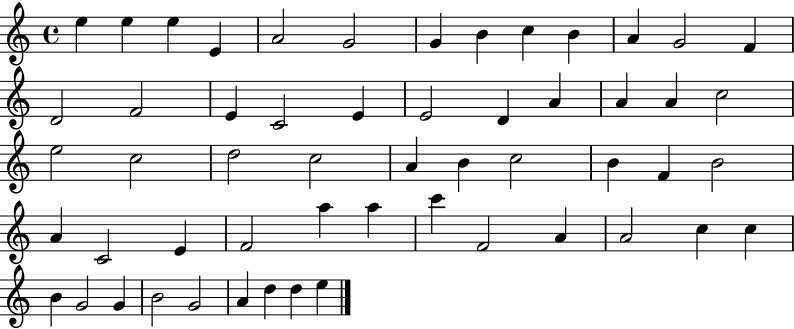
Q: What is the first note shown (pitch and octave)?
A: E5